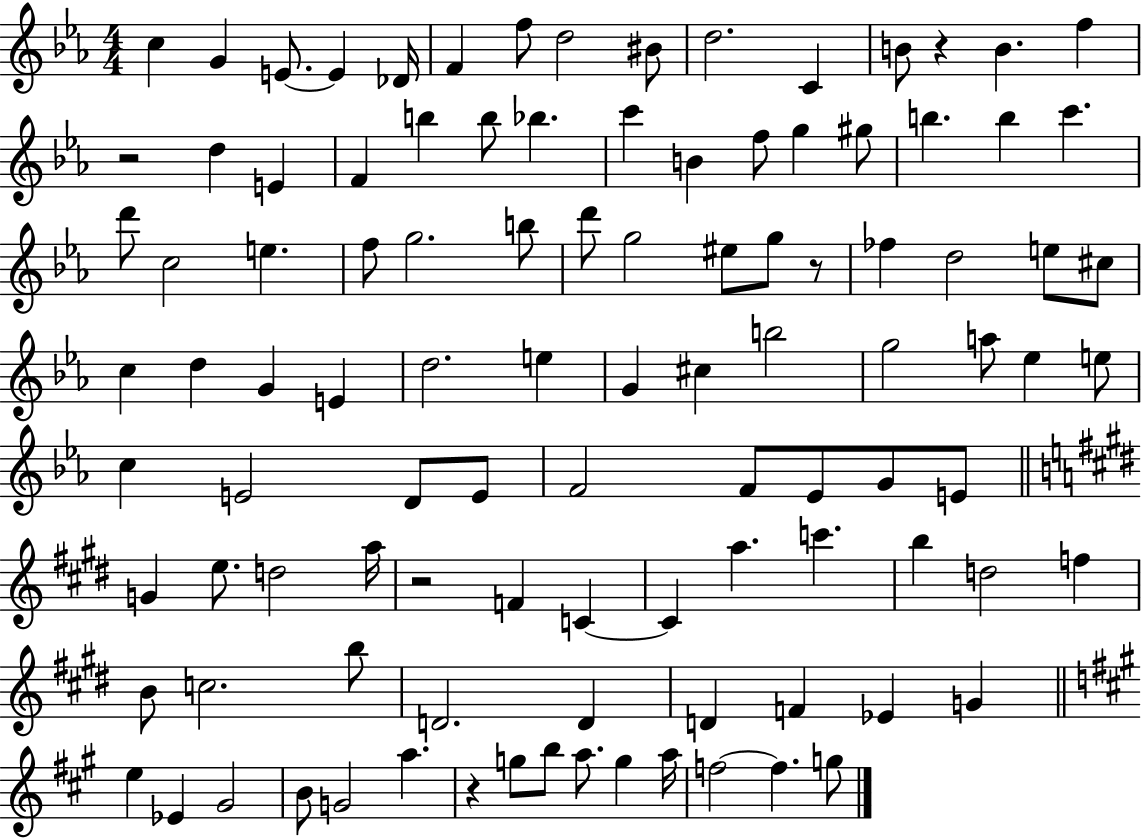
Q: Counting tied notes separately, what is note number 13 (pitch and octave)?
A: B4